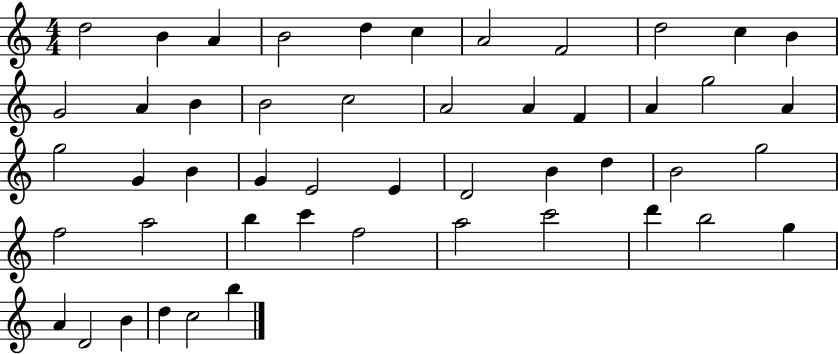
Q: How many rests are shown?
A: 0